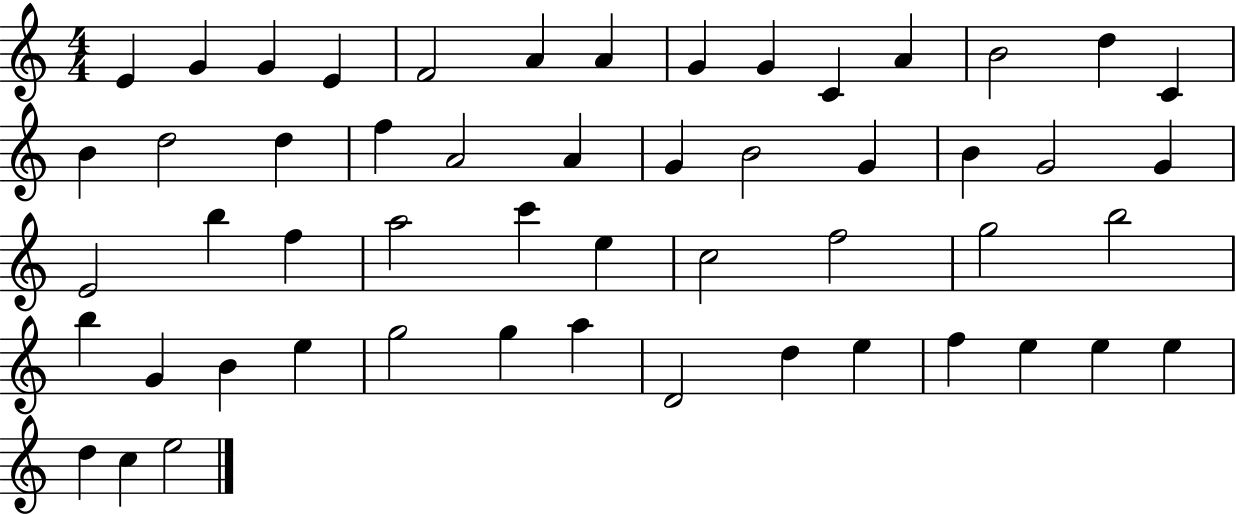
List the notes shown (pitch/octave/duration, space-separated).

E4/q G4/q G4/q E4/q F4/h A4/q A4/q G4/q G4/q C4/q A4/q B4/h D5/q C4/q B4/q D5/h D5/q F5/q A4/h A4/q G4/q B4/h G4/q B4/q G4/h G4/q E4/h B5/q F5/q A5/h C6/q E5/q C5/h F5/h G5/h B5/h B5/q G4/q B4/q E5/q G5/h G5/q A5/q D4/h D5/q E5/q F5/q E5/q E5/q E5/q D5/q C5/q E5/h